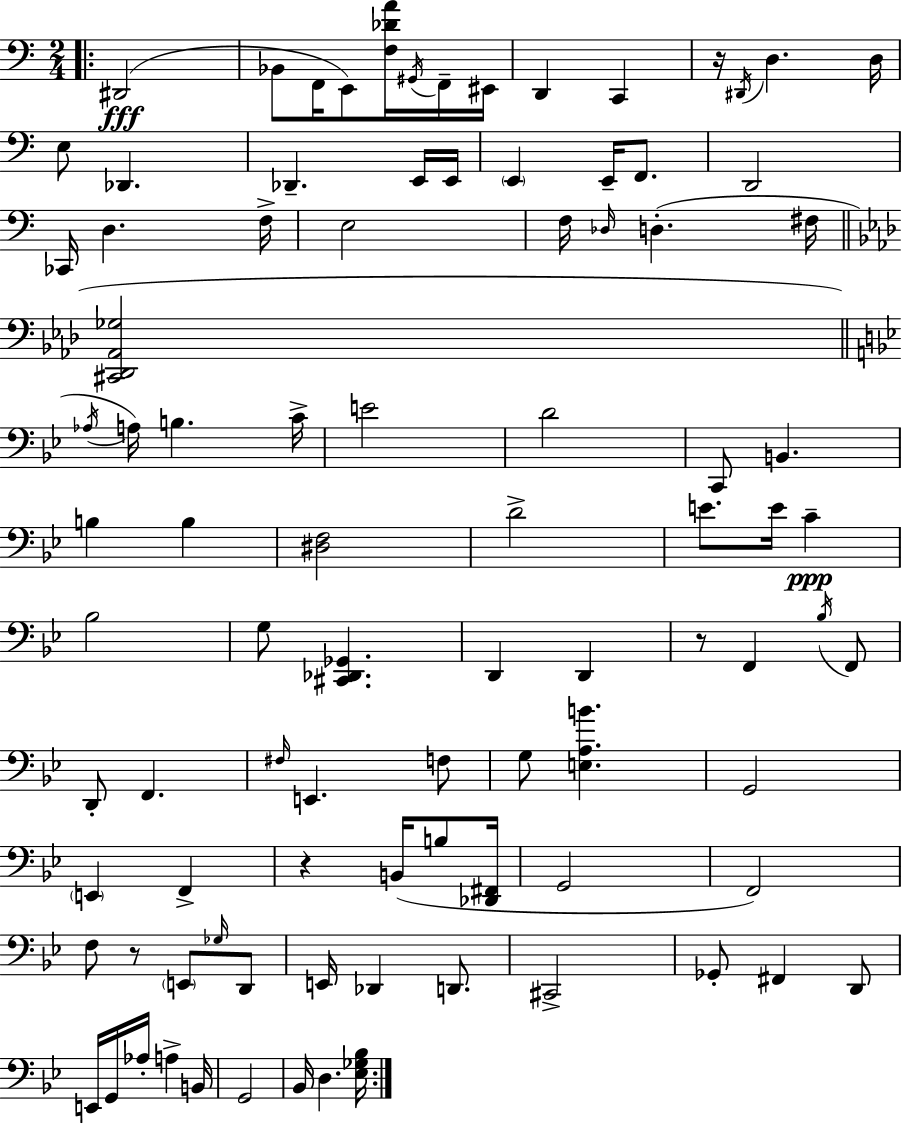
D#2/h Bb2/e F2/s E2/e [F3,Db4,A4]/s {G#2/s} F2/s E#2/s D2/q C2/q R/s {D#2/s} D3/q. D3/s E3/e Db2/q. Db2/q. E2/s E2/s E2/q E2/s F2/e. D2/h Cb2/s D3/q. F3/s E3/h F3/s {Db3/s} D3/q. F#3/s [C#2,Db2,Ab2,Gb3]/h {Ab3/s} A3/s B3/q. C4/s E4/h D4/h C2/e B2/q. B3/q B3/q [D#3,F3]/h D4/h E4/e. E4/s C4/q Bb3/h G3/e [C#2,Db2,Gb2]/q. D2/q D2/q R/e F2/q {Bb3/s} F2/e D2/e F2/q. {F#3/s} E2/q. F3/e G3/e [E3,A3,B4]/q. G2/h E2/q F2/q R/q B2/s B3/e [Db2,F#2]/s G2/h F2/h F3/e R/e E2/e {Gb3/s} D2/e E2/s Db2/q D2/e. C#2/h Gb2/e F#2/q D2/e E2/s G2/s Ab3/s A3/q B2/s G2/h Bb2/s D3/q. [Eb3,Gb3,Bb3]/s